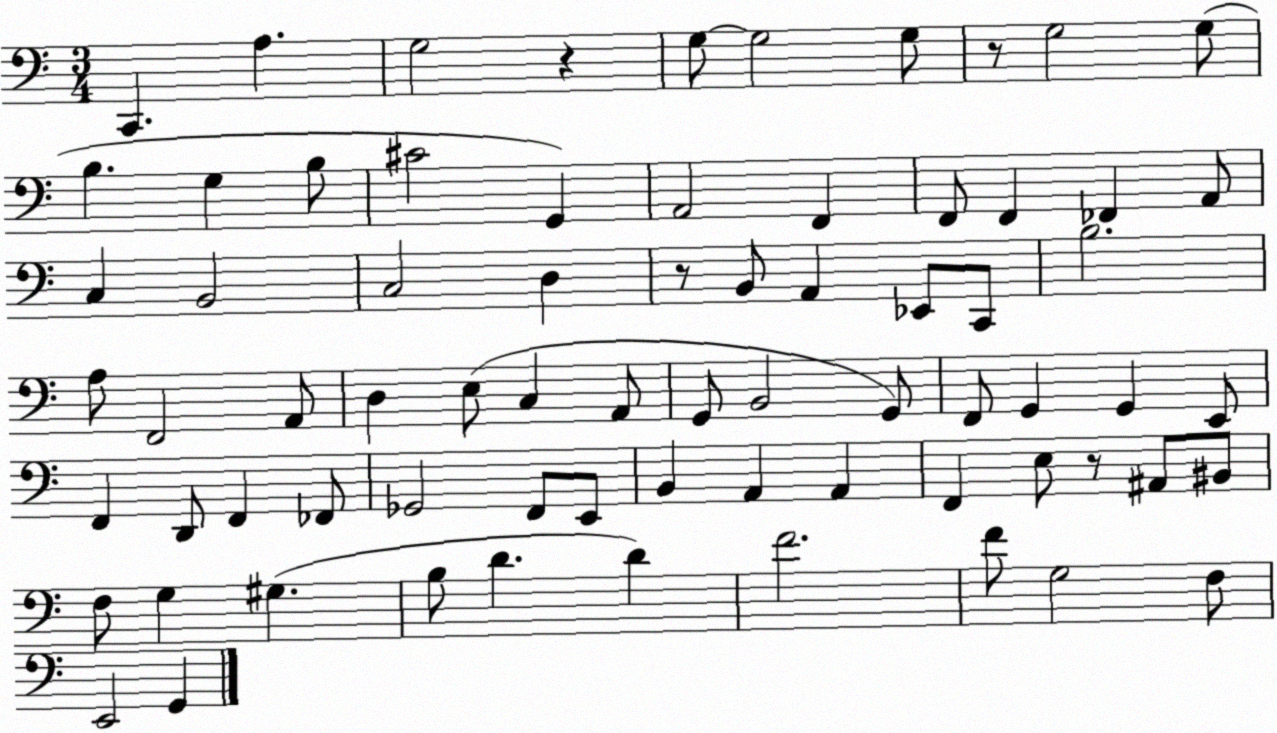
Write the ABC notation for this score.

X:1
T:
M:3/4
L:1/8
K:C clef=bass
C,,3 A,3 | G,4 z2 | G,- G,4 G, | z G,4 (G, |
B,3 G,2 B, | ^C4 G,,2) | A,,4 F,,2 | F,, F,,2 _F,,2 A,, |
C,2 B,,4 | C,4 D,2 | z B,, A,,2 _E,, C,, | B,6 |
A, F,,4 A,, | D,2 (E, C,2 A,, | G,, B,,4 G,,) | F,, G,,2 G,,2 E,, |
F,,2 D,, F,,2 _F,, | _G,,4 F,, E,, | B,,2 A,,2 A,,2 | F,,2 E, z ^A,, ^B,, |
F, G,2 (^G,3 | B, D3 D2) | F6 | F G,4 F, |
E,,4 G,,2 |]